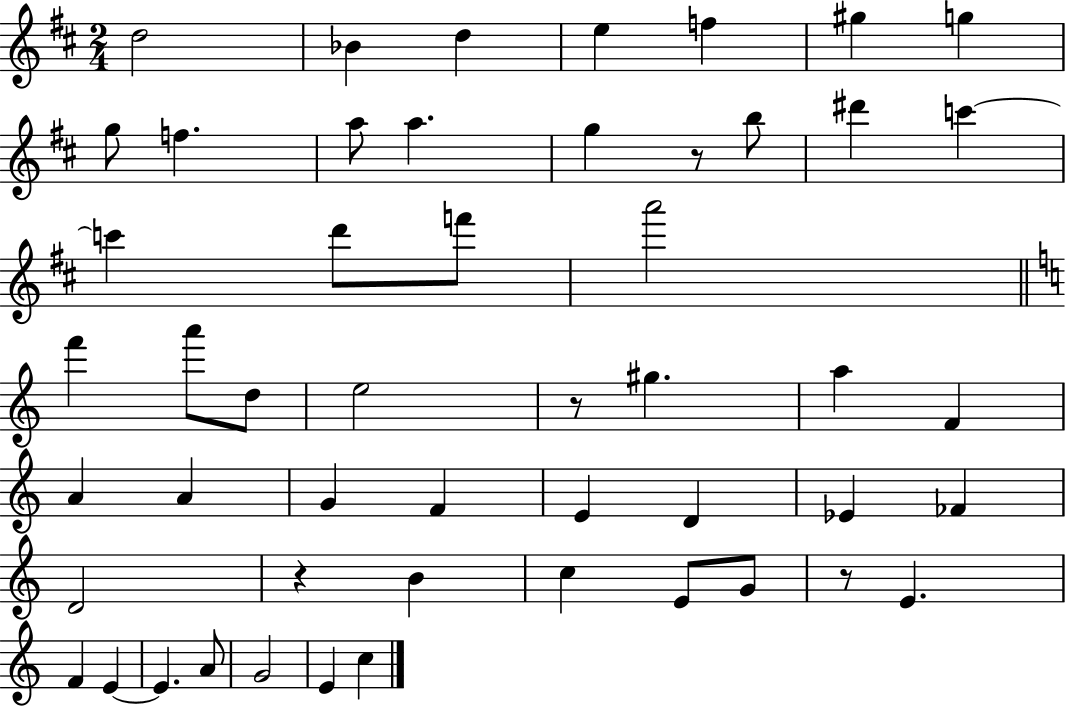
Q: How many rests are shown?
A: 4